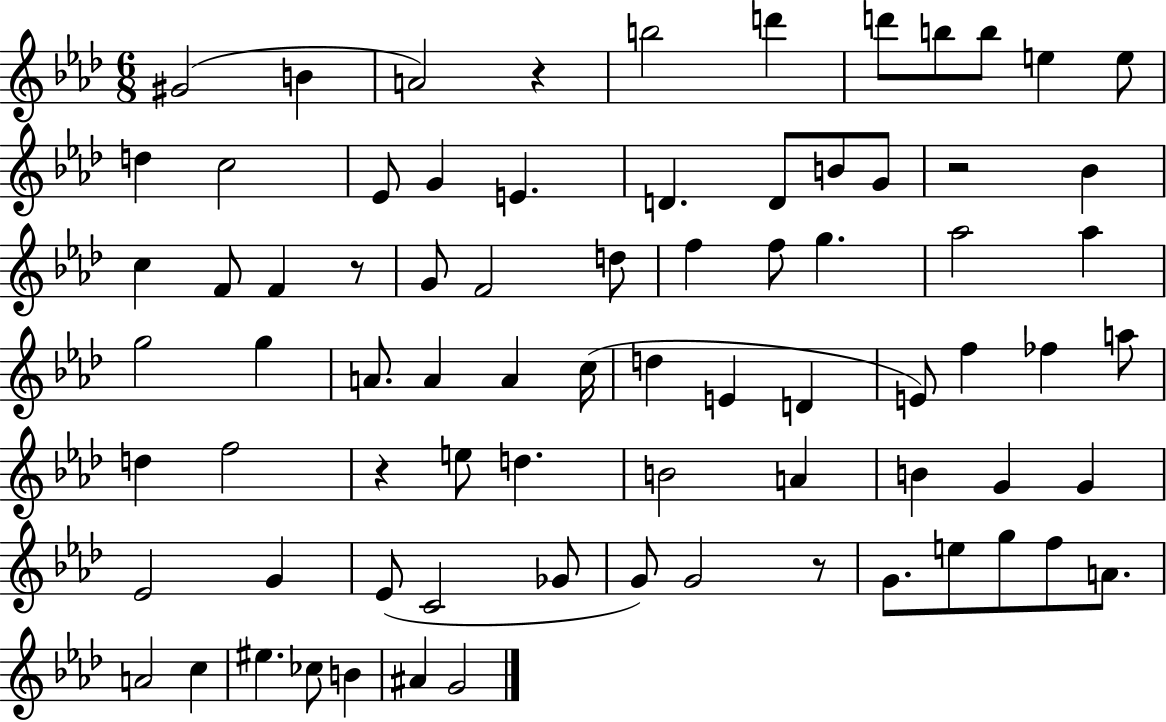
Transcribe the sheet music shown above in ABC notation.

X:1
T:
M:6/8
L:1/8
K:Ab
(^G4 =B2 | =A4) z2 | =b4 =d'2 | =d' =b =b =e2 =e |
=d2 c4 | E G2 =E3 | =D3 =D =B G | z4 B2 |
c2 F F2 z | G F4 =d | f2 f g3 | a4 a2 |
g4 g2 | =A3/2 =A2 =A2 (c/2 | =d2 =E2 =D2 | =E) f2 _f2 =a |
=d2 f4 | z2 =e =d3 | =B4 =A2 | =B2 G2 G2 |
E4 G2 | (E C4 _G | G) G4 z | G3/2 =e g f =A3/2 |
=A4 c2 | ^e3 _c =B2 | ^A2 G4 |]